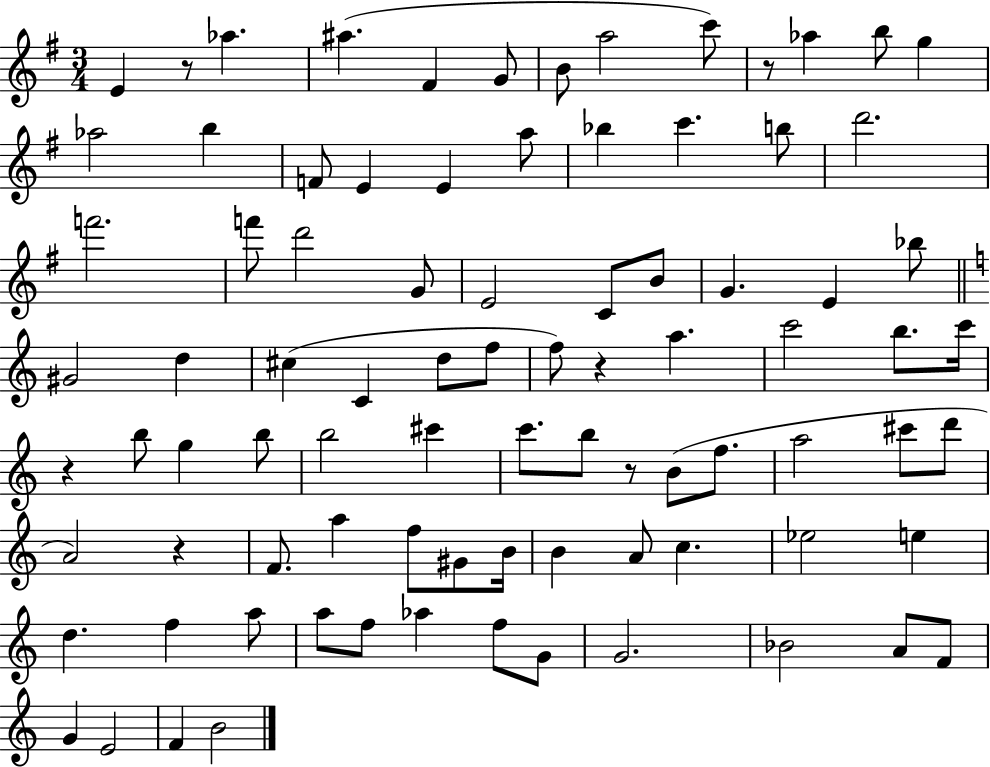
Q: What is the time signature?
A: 3/4